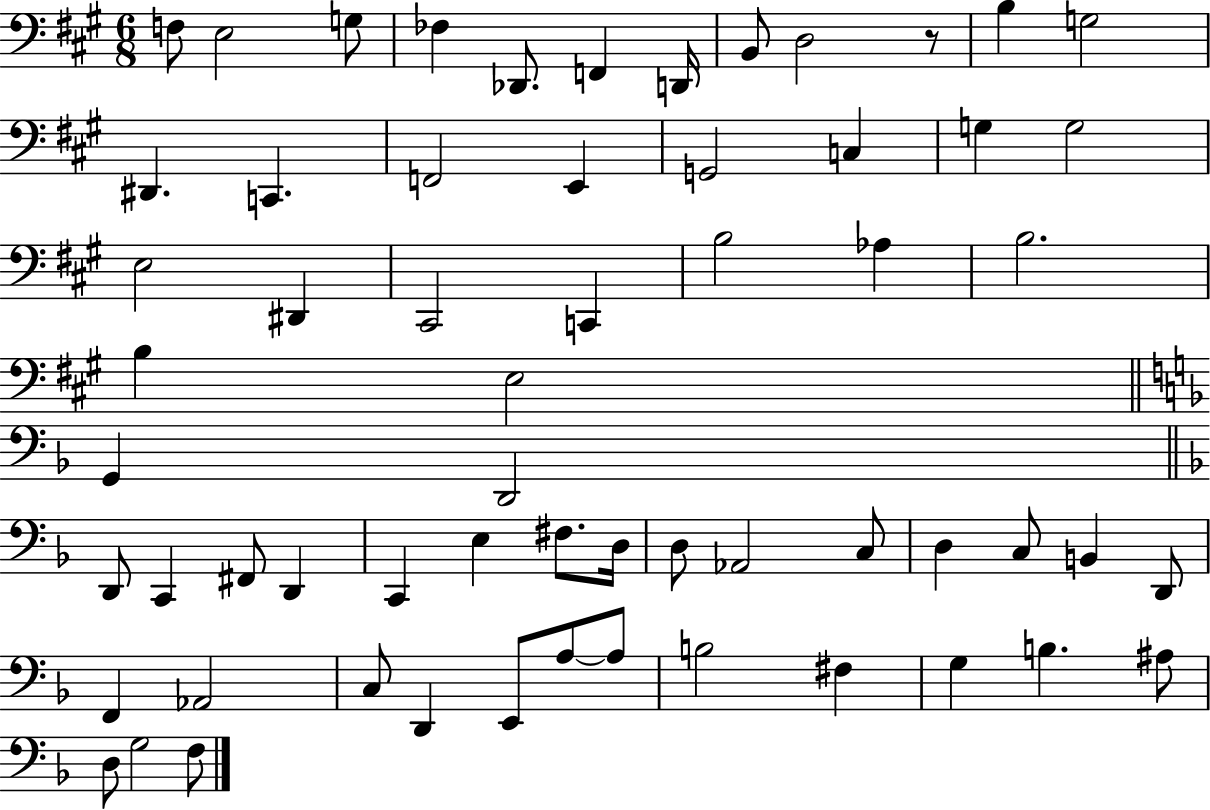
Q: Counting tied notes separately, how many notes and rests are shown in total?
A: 61